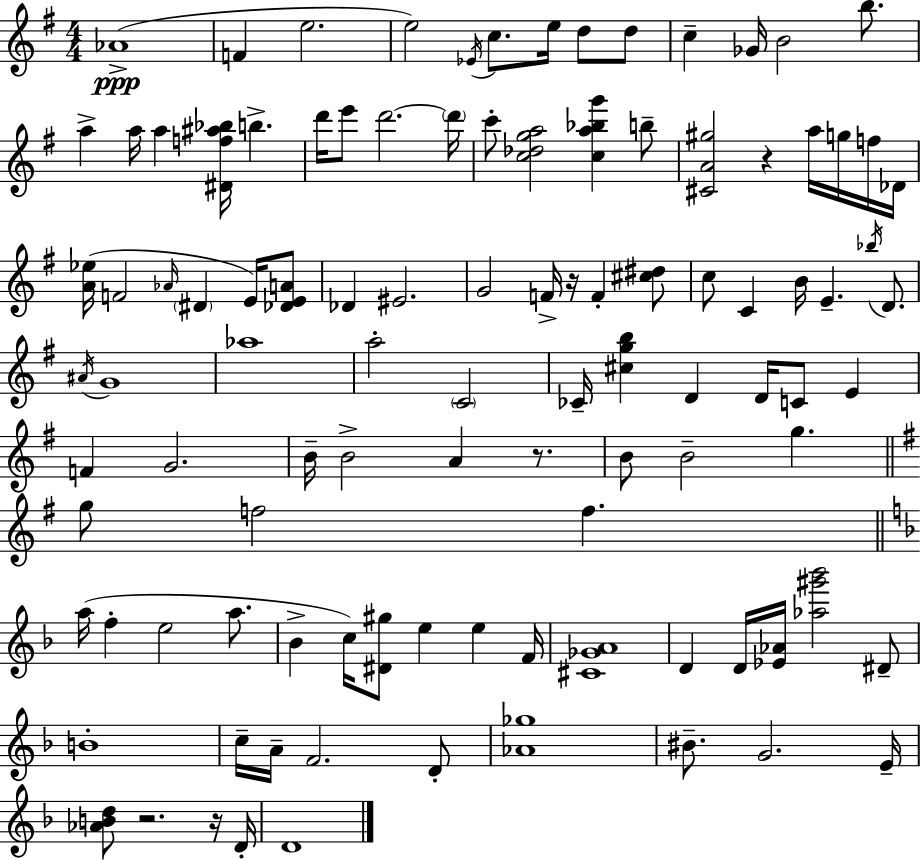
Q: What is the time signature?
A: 4/4